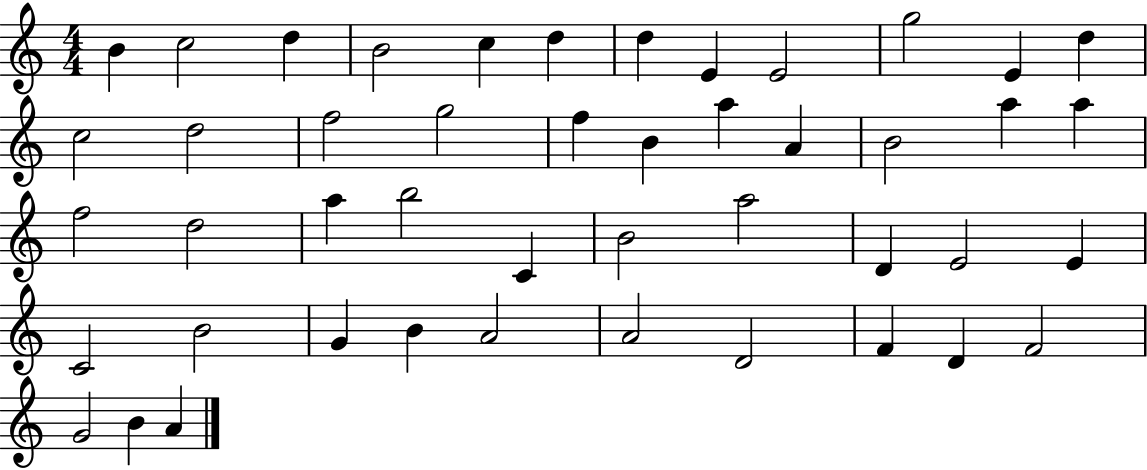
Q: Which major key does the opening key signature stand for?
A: C major